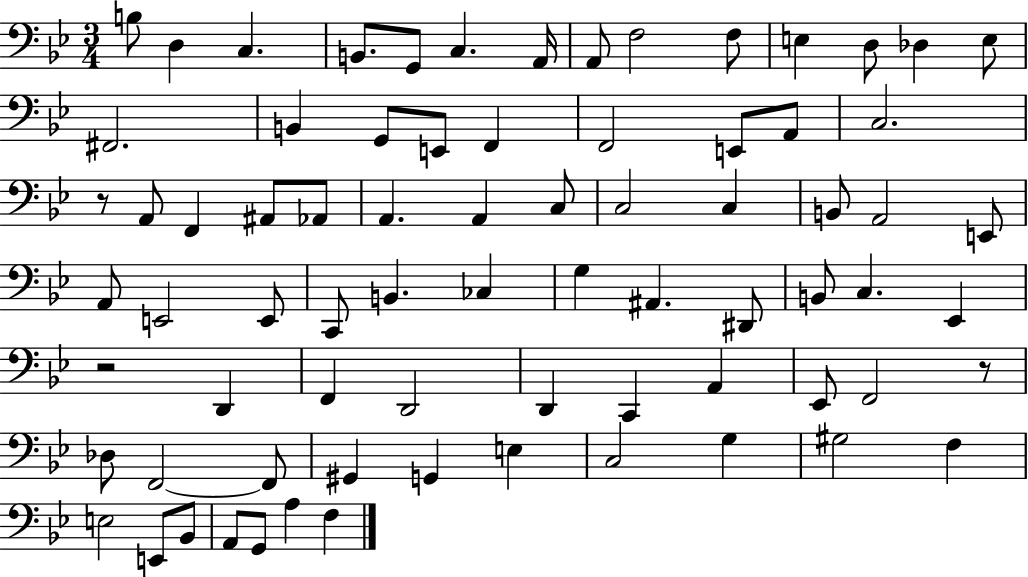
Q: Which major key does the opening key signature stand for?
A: Bb major